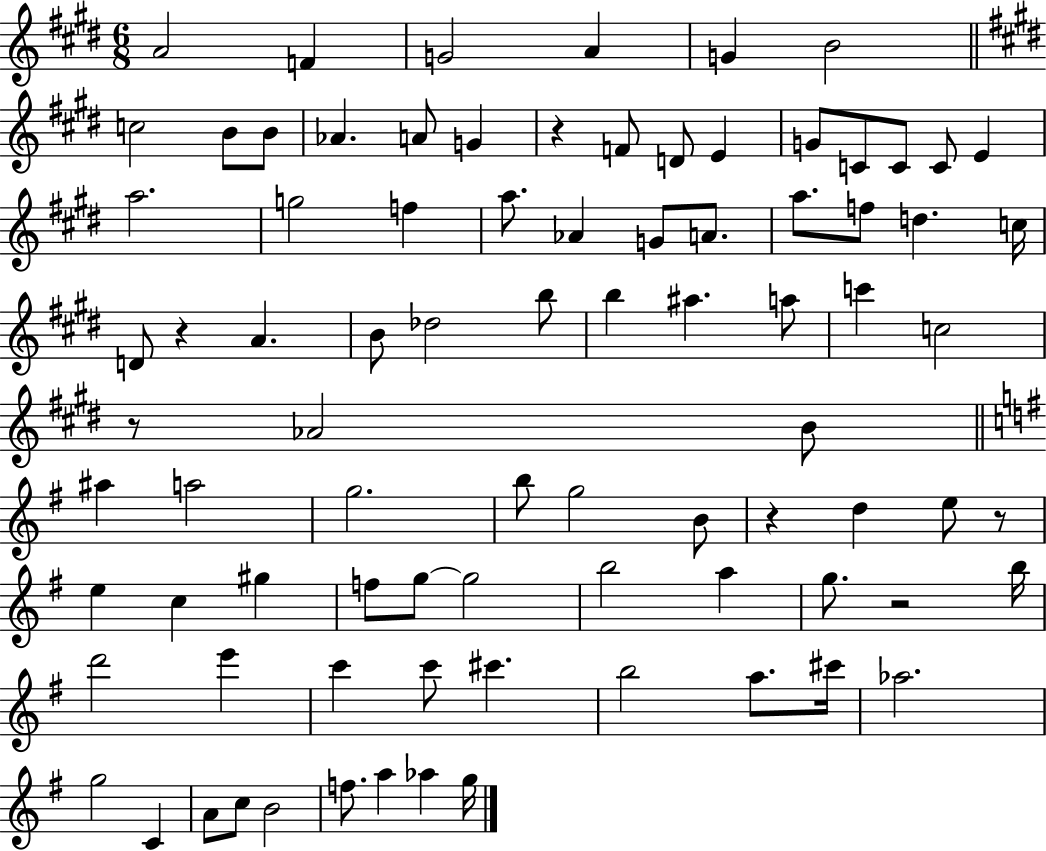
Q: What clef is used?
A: treble